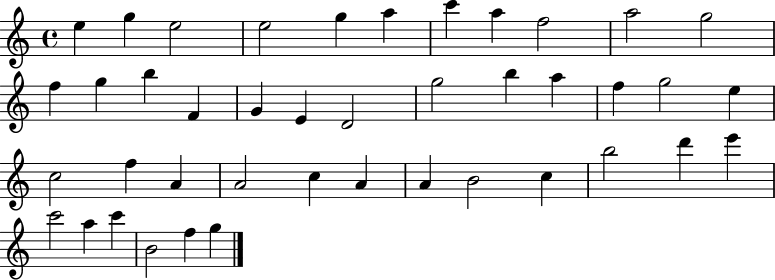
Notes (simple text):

E5/q G5/q E5/h E5/h G5/q A5/q C6/q A5/q F5/h A5/h G5/h F5/q G5/q B5/q F4/q G4/q E4/q D4/h G5/h B5/q A5/q F5/q G5/h E5/q C5/h F5/q A4/q A4/h C5/q A4/q A4/q B4/h C5/q B5/h D6/q E6/q C6/h A5/q C6/q B4/h F5/q G5/q